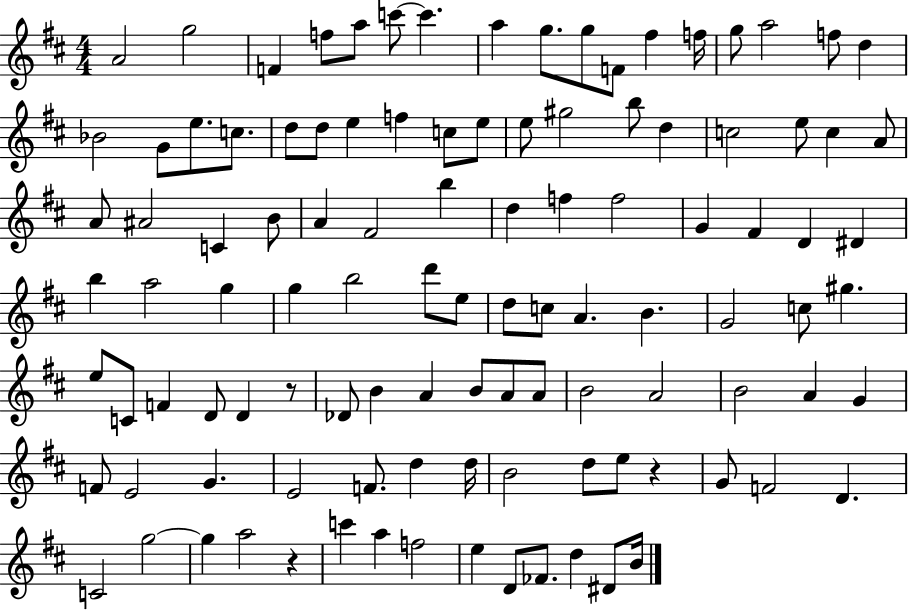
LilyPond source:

{
  \clef treble
  \numericTimeSignature
  \time 4/4
  \key d \major
  a'2 g''2 | f'4 f''8 a''8 c'''8~ c'''4. | a''4 g''8. g''8 f'8 fis''4 f''16 | g''8 a''2 f''8 d''4 | \break bes'2 g'8 e''8. c''8. | d''8 d''8 e''4 f''4 c''8 e''8 | e''8 gis''2 b''8 d''4 | c''2 e''8 c''4 a'8 | \break a'8 ais'2 c'4 b'8 | a'4 fis'2 b''4 | d''4 f''4 f''2 | g'4 fis'4 d'4 dis'4 | \break b''4 a''2 g''4 | g''4 b''2 d'''8 e''8 | d''8 c''8 a'4. b'4. | g'2 c''8 gis''4. | \break e''8 c'8 f'4 d'8 d'4 r8 | des'8 b'4 a'4 b'8 a'8 a'8 | b'2 a'2 | b'2 a'4 g'4 | \break f'8 e'2 g'4. | e'2 f'8. d''4 d''16 | b'2 d''8 e''8 r4 | g'8 f'2 d'4. | \break c'2 g''2~ | g''4 a''2 r4 | c'''4 a''4 f''2 | e''4 d'8 fes'8. d''4 dis'8 b'16 | \break \bar "|."
}